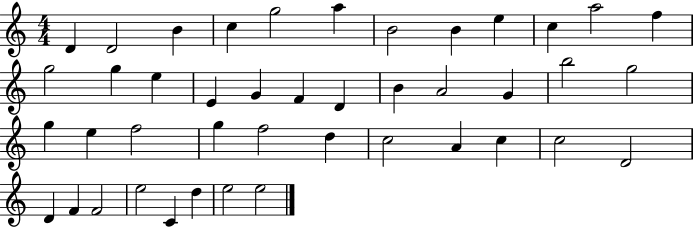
X:1
T:
M:4/4
L:1/8
K:C
D2 D4 B2 | c2 g4 a2 | B4 B2 e2 | c2 a4 f2 |
g4 g2 e2 | E2 G2 F2 D2 | B2 A4 G2 | b4 g4 |
g2 e2 f4 | g2 f4 d2 | c4 A2 c2 | c4 D4 |
D2 F2 F4 | e4 C2 d2 | e4 e4 |]